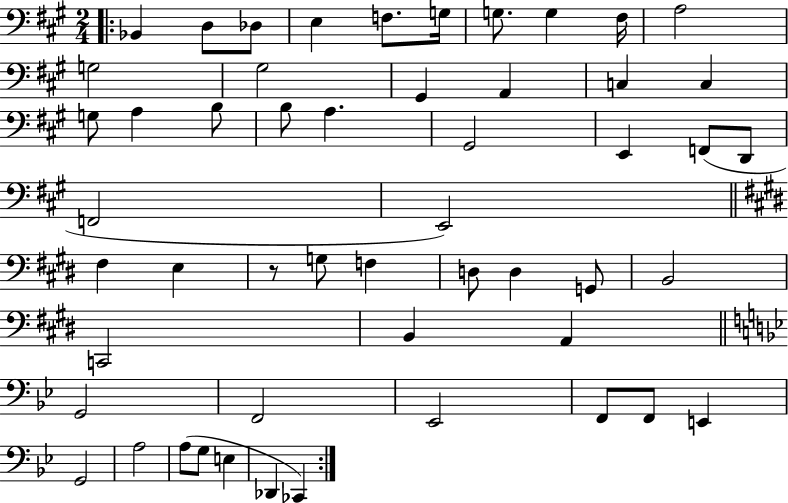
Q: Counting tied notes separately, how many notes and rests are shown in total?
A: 52